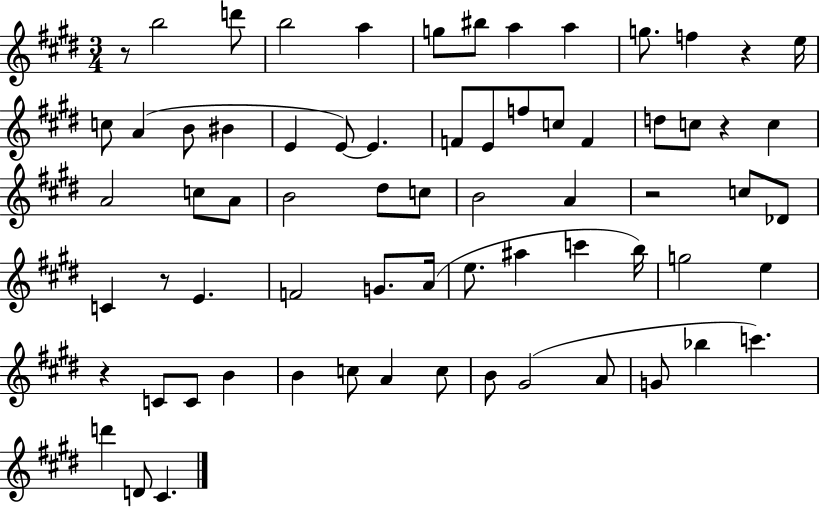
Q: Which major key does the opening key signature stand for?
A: E major